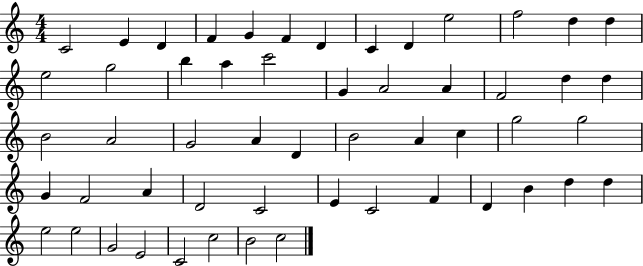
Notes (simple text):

C4/h E4/q D4/q F4/q G4/q F4/q D4/q C4/q D4/q E5/h F5/h D5/q D5/q E5/h G5/h B5/q A5/q C6/h G4/q A4/h A4/q F4/h D5/q D5/q B4/h A4/h G4/h A4/q D4/q B4/h A4/q C5/q G5/h G5/h G4/q F4/h A4/q D4/h C4/h E4/q C4/h F4/q D4/q B4/q D5/q D5/q E5/h E5/h G4/h E4/h C4/h C5/h B4/h C5/h